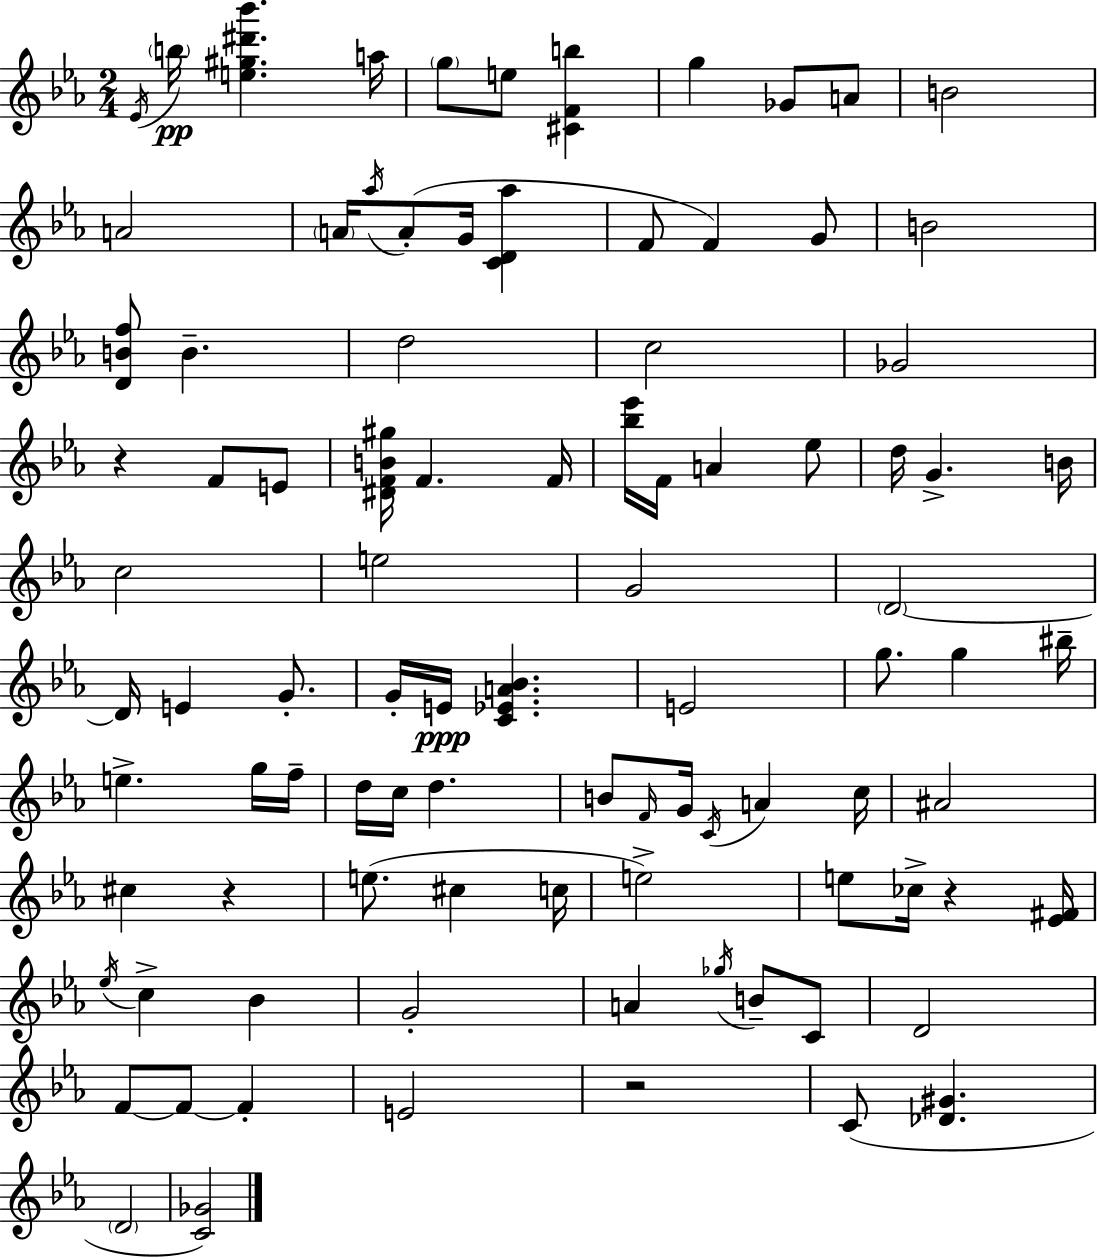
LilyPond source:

{
  \clef treble
  \numericTimeSignature
  \time 2/4
  \key c \minor
  \acciaccatura { ees'16 }\pp \parenthesize b''16 <e'' gis'' dis''' bes'''>4. a''16 | \parenthesize g''8 e''8 <cis' f' b''>4 | g''4 ges'8 a'8 | b'2 | \break a'2 | \parenthesize a'16 \acciaccatura { aes''16 } a'8-.( g'16 <c' d' aes''>4 | f'8 f'4) g'8 | b'2 | \break <d' b' f''>8 b'4.-- | d''2 | c''2 | ges'2 | \break r4 f'8 e'8 | <dis' f' b' gis''>16 f'4. f'16 | <bes'' ees'''>16 f'16 a'4 ees''8 | d''16 g'4.-> b'16 | \break c''2 | e''2 | g'2 | \parenthesize d'2~ | \break d'16 e'4 g'8.-. | g'16-. e'16\ppp <c' ees' a' bes'>4. | e'2 | g''8. g''4 bis''16-- | \break e''4.-> g''16 f''16-- | d''16 c''16 d''4. | b'8 \grace { f'16 } g'16 \acciaccatura { c'16 } a'4 c''16 | ais'2 | \break cis''4 r4 | e''8.( cis''4 c''16 | e''2->) | e''8 ces''16-> r4 <ees' fis'>16 | \break \acciaccatura { ees''16 } c''4-> bes'4 | g'2-. | a'4 \acciaccatura { ges''16 } b'8-- c'8 | d'2 | \break f'8~ f'8~ f'4-. | e'2 | r2 | c'8( <des' gis'>4. | \break \parenthesize d'2 | <c' ges'>2) | \bar "|."
}